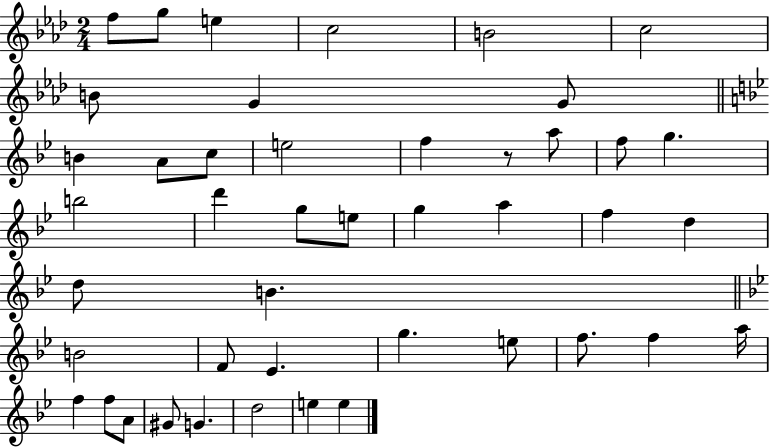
X:1
T:
M:2/4
L:1/8
K:Ab
f g =e2 | c4 | =B4 | c4 |
=B G2 G ||
K:Bb
=B2 A c | =e4 | f2 z a | f g3 |
=b4 | d'2 g =e | g2 a2 | f2 d2 |
d =B3 ||
K:Bb
=B4 | F E3 | g3 =e | f3/2 f2 a/2 |
f2 f A | ^G =G3 | d4 | =e2 =e2 |]